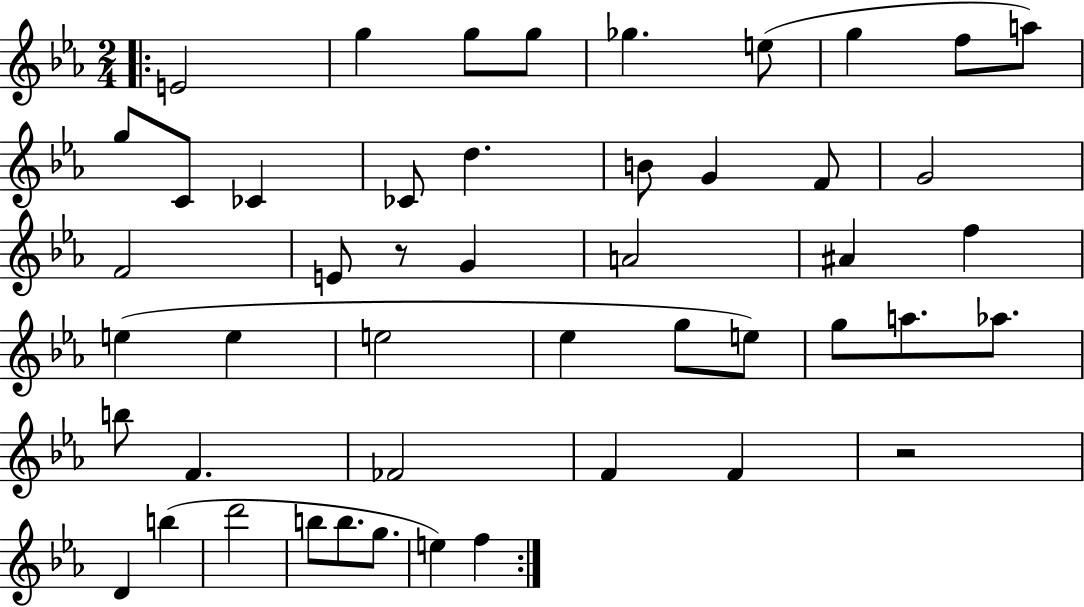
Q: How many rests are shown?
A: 2